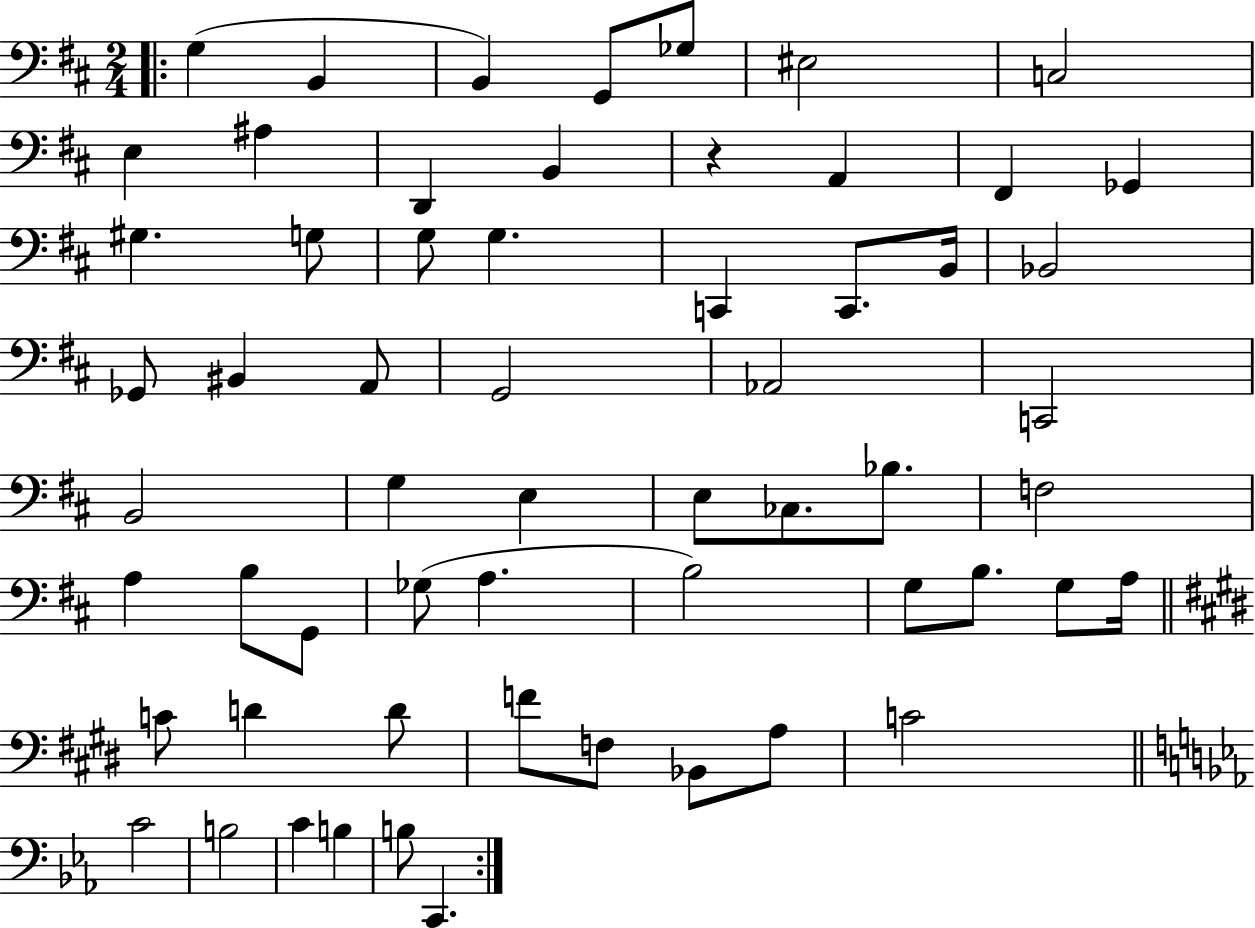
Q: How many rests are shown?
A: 1